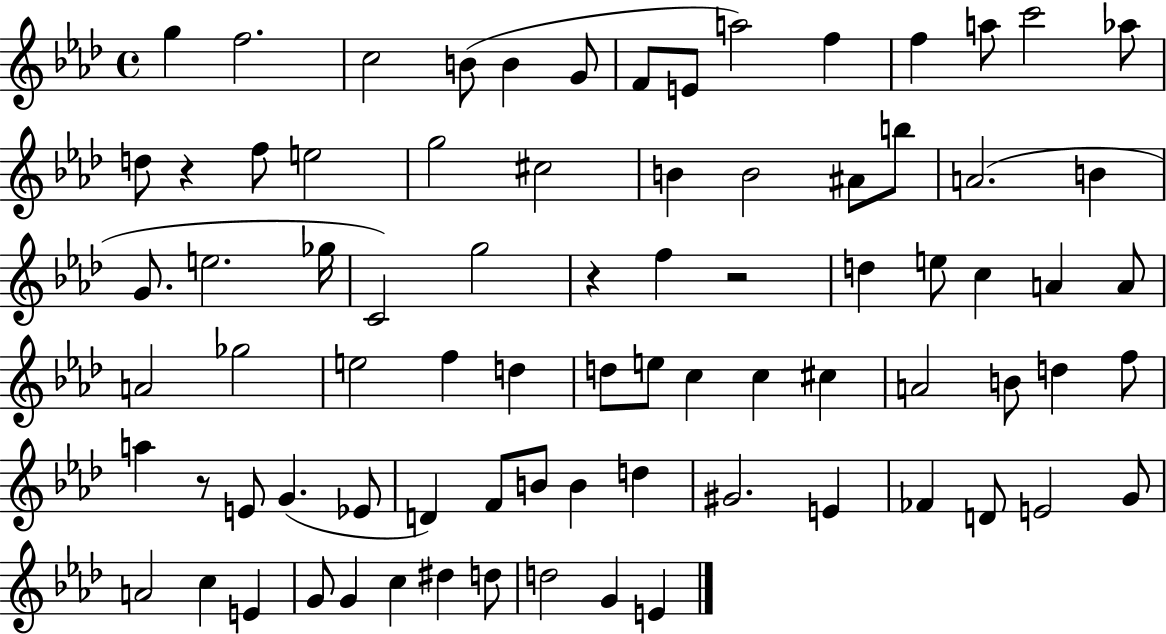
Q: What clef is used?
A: treble